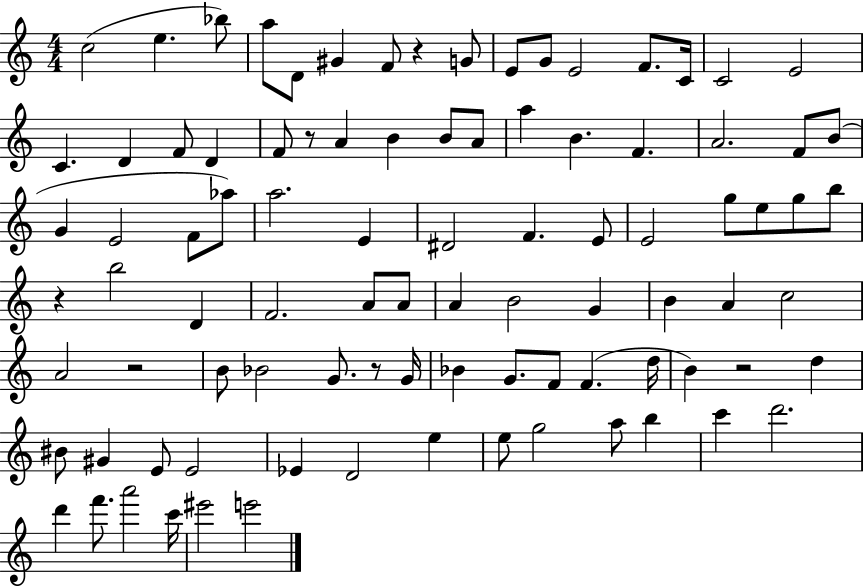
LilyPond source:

{
  \clef treble
  \numericTimeSignature
  \time 4/4
  \key c \major
  c''2( e''4. bes''8) | a''8 d'8 gis'4 f'8 r4 g'8 | e'8 g'8 e'2 f'8. c'16 | c'2 e'2 | \break c'4. d'4 f'8 d'4 | f'8 r8 a'4 b'4 b'8 a'8 | a''4 b'4. f'4. | a'2. f'8 b'8( | \break g'4 e'2 f'8 aes''8) | a''2. e'4 | dis'2 f'4. e'8 | e'2 g''8 e''8 g''8 b''8 | \break r4 b''2 d'4 | f'2. a'8 a'8 | a'4 b'2 g'4 | b'4 a'4 c''2 | \break a'2 r2 | b'8 bes'2 g'8. r8 g'16 | bes'4 g'8. f'8 f'4.( d''16 | b'4) r2 d''4 | \break bis'8 gis'4 e'8 e'2 | ees'4 d'2 e''4 | e''8 g''2 a''8 b''4 | c'''4 d'''2. | \break d'''4 f'''8. a'''2 c'''16 | eis'''2 e'''2 | \bar "|."
}